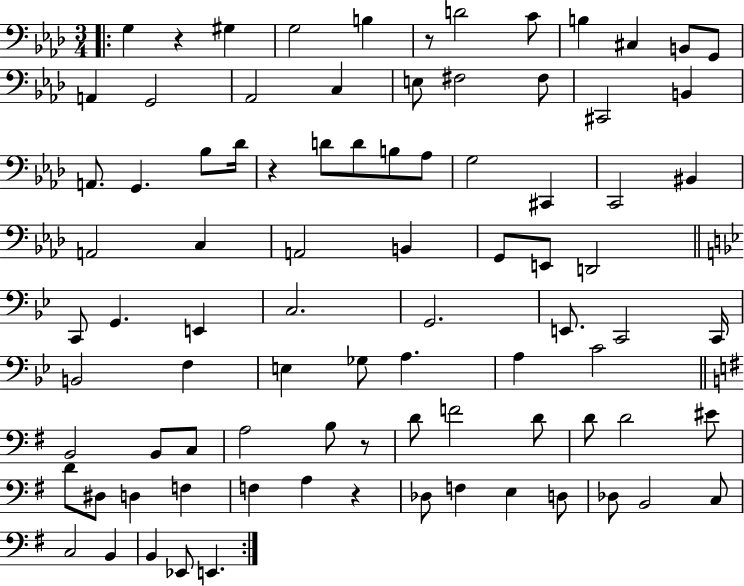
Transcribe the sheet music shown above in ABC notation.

X:1
T:
M:3/4
L:1/8
K:Ab clef=bass
|: G,2 z2 ^G,2 | G,4 =B,2 | z =D4 C | =B,2 ^C,2 =B,, G,, |
=A,,2 G,,4 | A,,4 C,2 | =E, ^F,4 ^F, | ^C,,4 =B,,2 |
=A,,3/2 G,,3 B, D/2 | z2 =D =D =B, A, | G,4 ^C,,2 | C,,4 ^B,,2 |
=A,,4 C,2 | =A,,4 =B,,2 | G,, =E,, =D,,4 ||
K:Bb clef=bass
C,, G,,3 =E,,2 | C,6 | G,,6 | =E,,3/2 C,,4 C,,/2 |
=B,,4 F,2 | =E,2 _G, A,3 | A,2 C4 ||
K:G clef=bass
B,,4 B,, C, | A,4 B, z | D =F4 D | D D4 ^E |
D ^D, =D,2 =F,2 | =F,2 A,2 z2 | _D, =F,2 E,2 =D, | _D, B,,4 C, |
C,4 B,,2 | B,,2 _E,, =E,,3 :|